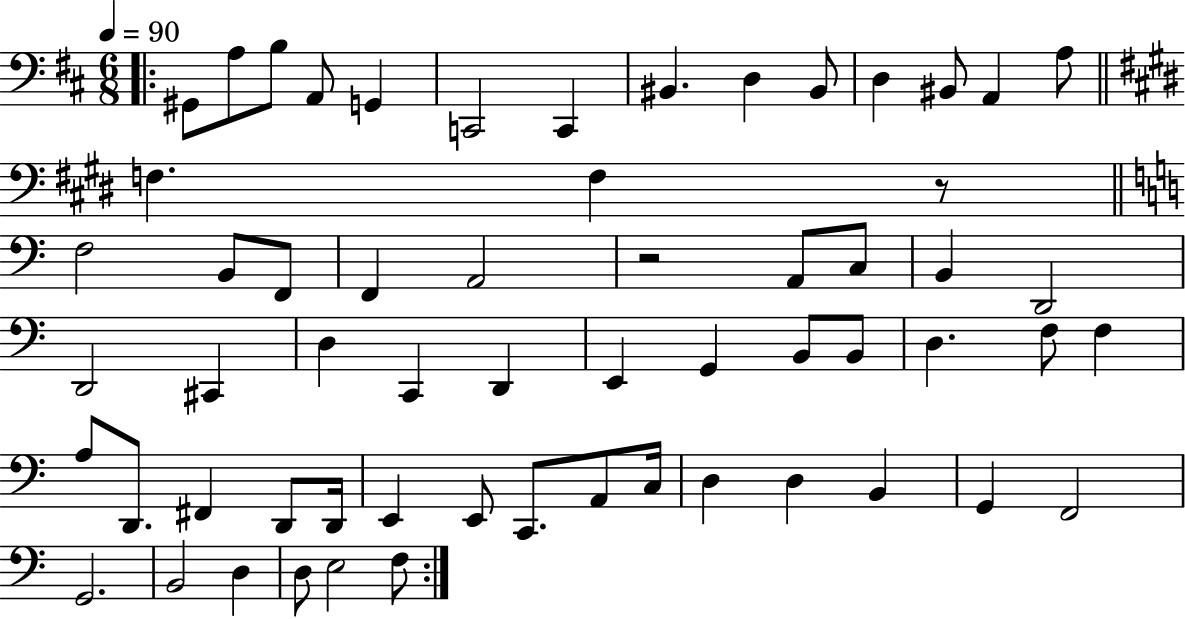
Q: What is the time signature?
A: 6/8